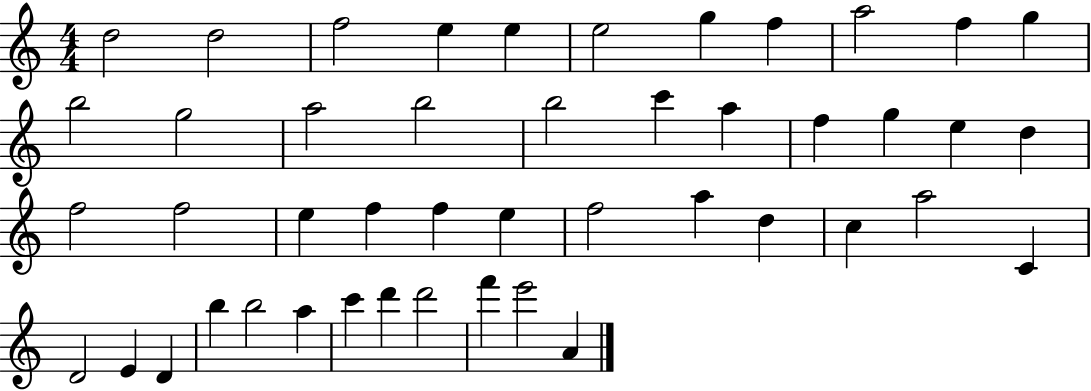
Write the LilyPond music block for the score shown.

{
  \clef treble
  \numericTimeSignature
  \time 4/4
  \key c \major
  d''2 d''2 | f''2 e''4 e''4 | e''2 g''4 f''4 | a''2 f''4 g''4 | \break b''2 g''2 | a''2 b''2 | b''2 c'''4 a''4 | f''4 g''4 e''4 d''4 | \break f''2 f''2 | e''4 f''4 f''4 e''4 | f''2 a''4 d''4 | c''4 a''2 c'4 | \break d'2 e'4 d'4 | b''4 b''2 a''4 | c'''4 d'''4 d'''2 | f'''4 e'''2 a'4 | \break \bar "|."
}